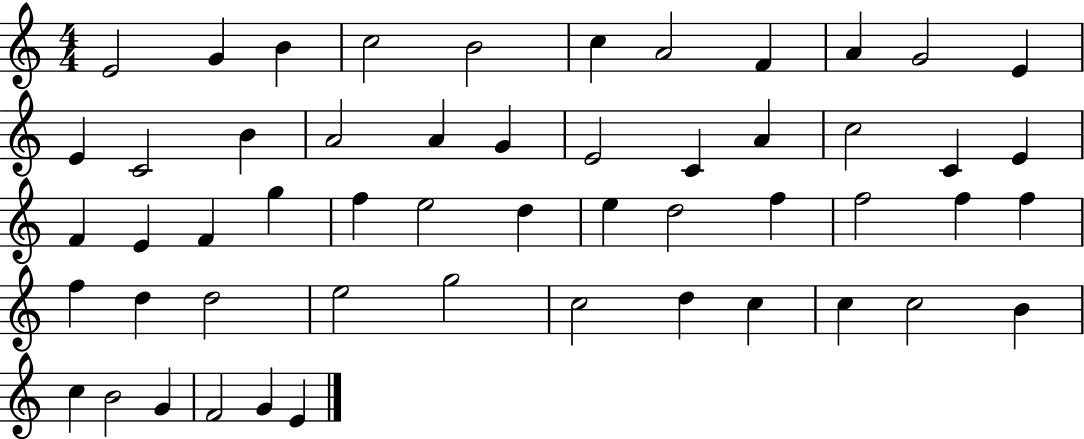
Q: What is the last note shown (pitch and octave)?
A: E4